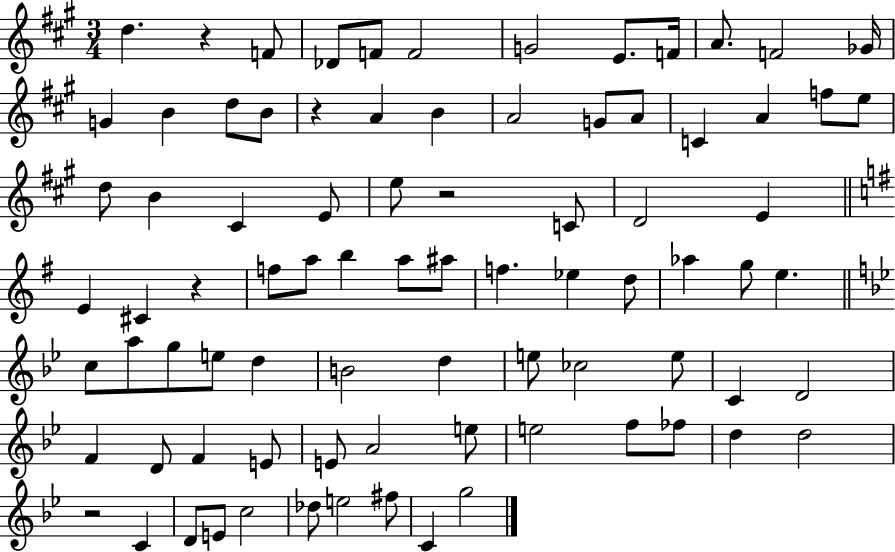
X:1
T:
M:3/4
L:1/8
K:A
d3 z2 =F | _D =F =F4 | =G4 E3/2 =F/2 | A3/2 =F4 _G/2 |
=G2 B2 d B | z2 A2 B2 | A4 =G A | =C2 A2 =f e |
d B2 C2 E | e z4 =C | D4 E2 ||
K:G
E2 ^C2 z2 | =f a b2 a ^a | =f3 _e2 d | _a2 g e3 ||
K:Gm
c a g =e d2 | =B4 d2 | =e _c4 =e | C2 D4 |
F2 D F2 =E | =E A4 =e | =e4 f _f | d2 d4 |
z4 C2 | D =E c4 | _d =e4 ^f | C2 g4 |]